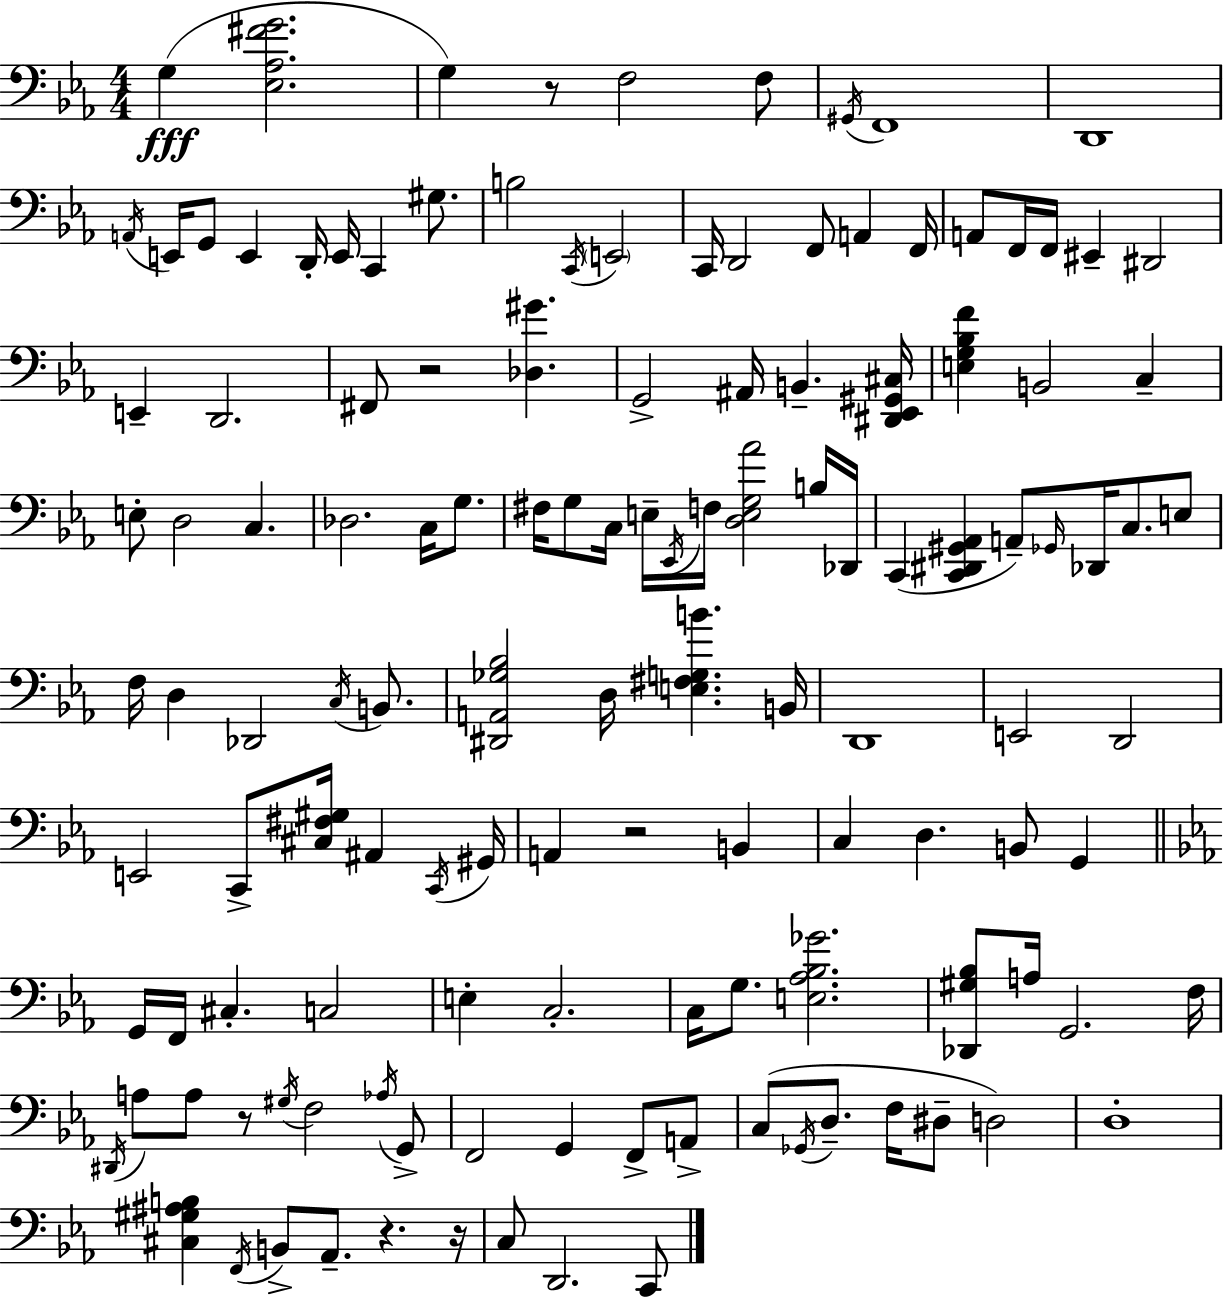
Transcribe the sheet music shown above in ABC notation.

X:1
T:
M:4/4
L:1/8
K:Eb clef=bass
(!fff!G,2 [E,A,^FG]6 | G,2) z F,4 F, | {/^G,,/2} F,,8 | D,,8 |
{/=A,,/2} =E,,/2 G,, =E,,2 .D,,/2 =E,,/2 C,,2 ^G,3/2 | =B,4 {/C,,/2} =E,,4 | C,,/2 D,,4 F,, =A,,2 F,,/2 | =A,, F,,/2 F,,/2 !tenuto!^E,,2 ^D,,4 |
!tenuto!=E,,2 D,,6 | ^F,, z4 [_D,^G]3 | !accent!G,,4 ^A,,/2 !tenuto!=B,,3 [^D,,E,,^G,,^C,]/2 | [=E,G,B,F]2 =B,,4 !tenuto!C,2 |
.=E, D,4 C,3 | _D,6 C,/2 G,3/2 | ^F,/2 G, C,/2 !tenuto!=E,/2 {/_E,,/2} =F,/2 [D,=E,G,A]4 =B,/2 _D,,/2 | (C,,2 [C,,^D,,^G,,A,,]2 !tenuto!=A,,) {_G,,/2} _D,,/2 C,3/2 =E, |
F,/2 D,2 _D,,4 {/C,/2} =B,,3/2 | [^D,,=A,,_G,B,]4 =D,/2 [=E,^F,=G,=B]3 =B,,/2 | D,,8 | =E,,4 D,,4 |
=E,,4 !accent!C,, [^C,^F,^G,]/2 ^A,,2 {/=C,,/2} ^G,,/2 | =A,,2 z4 =B,,2 | C,2 D,3 =B,, G,,2 ||
K:Eb clef=bass
G,,/2 F,,/2 .^C,3 =C,4 | .=E,2 .C,6 | C,/2 G,3/2 [=E,A,B,_G]6 | [_D,,^G,B,] =A,/2 =G,,6 F,/2 |
{/^D,,/2} =A, =A, z {/^G,/2} F,4 {/_A,/2} !accent!=G,, | F,,4 G,,2 !accent!F,, !accent!=A,, | (C, {/_G,,/2} !tenuto!D,3/2 F,/2 !tenuto!^D, =D,4) | .D,8 |
[^C,^G,^A,=B,]2 {/F,,/2} !accent!=B,, !tenuto!_A,,3/2 z3 z/2 | C, D,,6 C,, |]